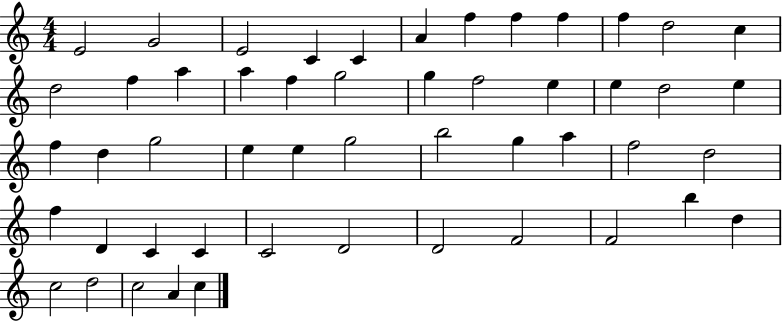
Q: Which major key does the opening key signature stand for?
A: C major